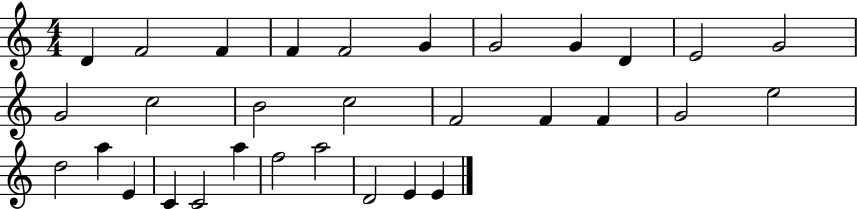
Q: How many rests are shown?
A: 0